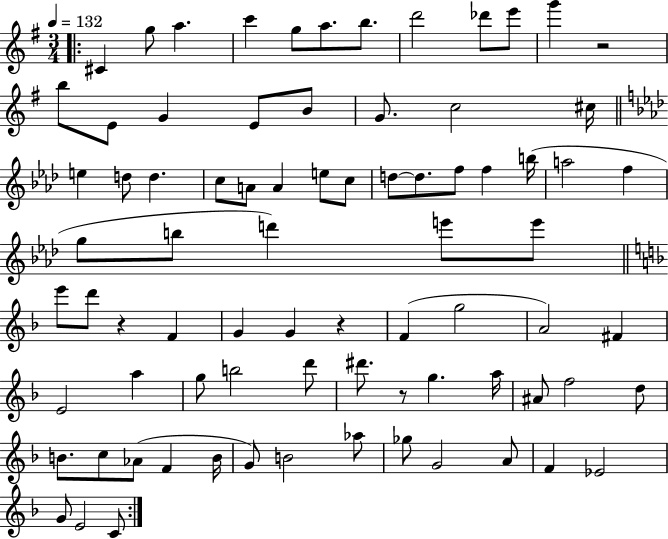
{
  \clef treble
  \numericTimeSignature
  \time 3/4
  \key g \major
  \tempo 4 = 132
  \repeat volta 2 { \bar ".|:" cis'4 g''8 a''4. | c'''4 g''8 a''8. b''8. | d'''2 des'''8 e'''8 | g'''4 r2 | \break b''8 e'8 g'4 e'8 b'8 | g'8. c''2 cis''16 | \bar "||" \break \key aes \major e''4 d''8 d''4. | c''8 a'8 a'4 e''8 c''8 | d''8~ d''8. f''8 f''4 b''16( | a''2 f''4 | \break g''8 b''8 d'''4) e'''8 e'''8 | \bar "||" \break \key d \minor e'''8 d'''8 r4 f'4 | g'4 g'4 r4 | f'4( g''2 | a'2) fis'4 | \break e'2 a''4 | g''8 b''2 d'''8 | dis'''8. r8 g''4. a''16 | ais'8 f''2 d''8 | \break b'8. c''8 aes'8( f'4 b'16 | g'8) b'2 aes''8 | ges''8 g'2 a'8 | f'4 ees'2 | \break g'8 e'2 c'8 | }
}